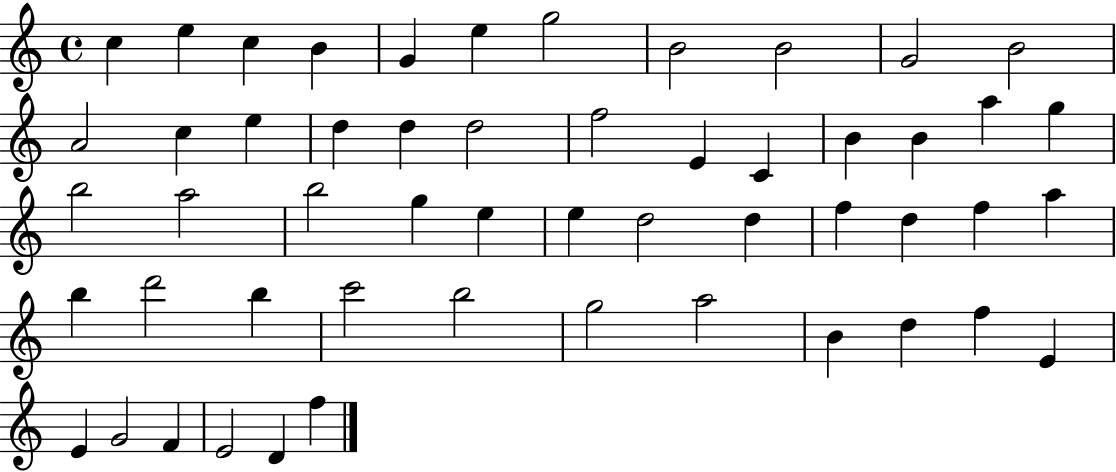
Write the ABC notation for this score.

X:1
T:
M:C
L:1/8
K:C
c2 e2 c2 B2 | G2 e2 g4 | B4 B4 | G4 B4 |
A4 c2 e2 | d2 d2 d4 | f4 E2 C2 | B2 B2 a2 g2 |
b4 a4 | b4 g2 e2 | e2 d4 d2 | f2 d2 f2 a2 |
b2 d'4 b2 | c'4 b4 | g4 a4 | B2 d2 f2 E2 |
E2 G4 F2 | E4 D2 f2 |]